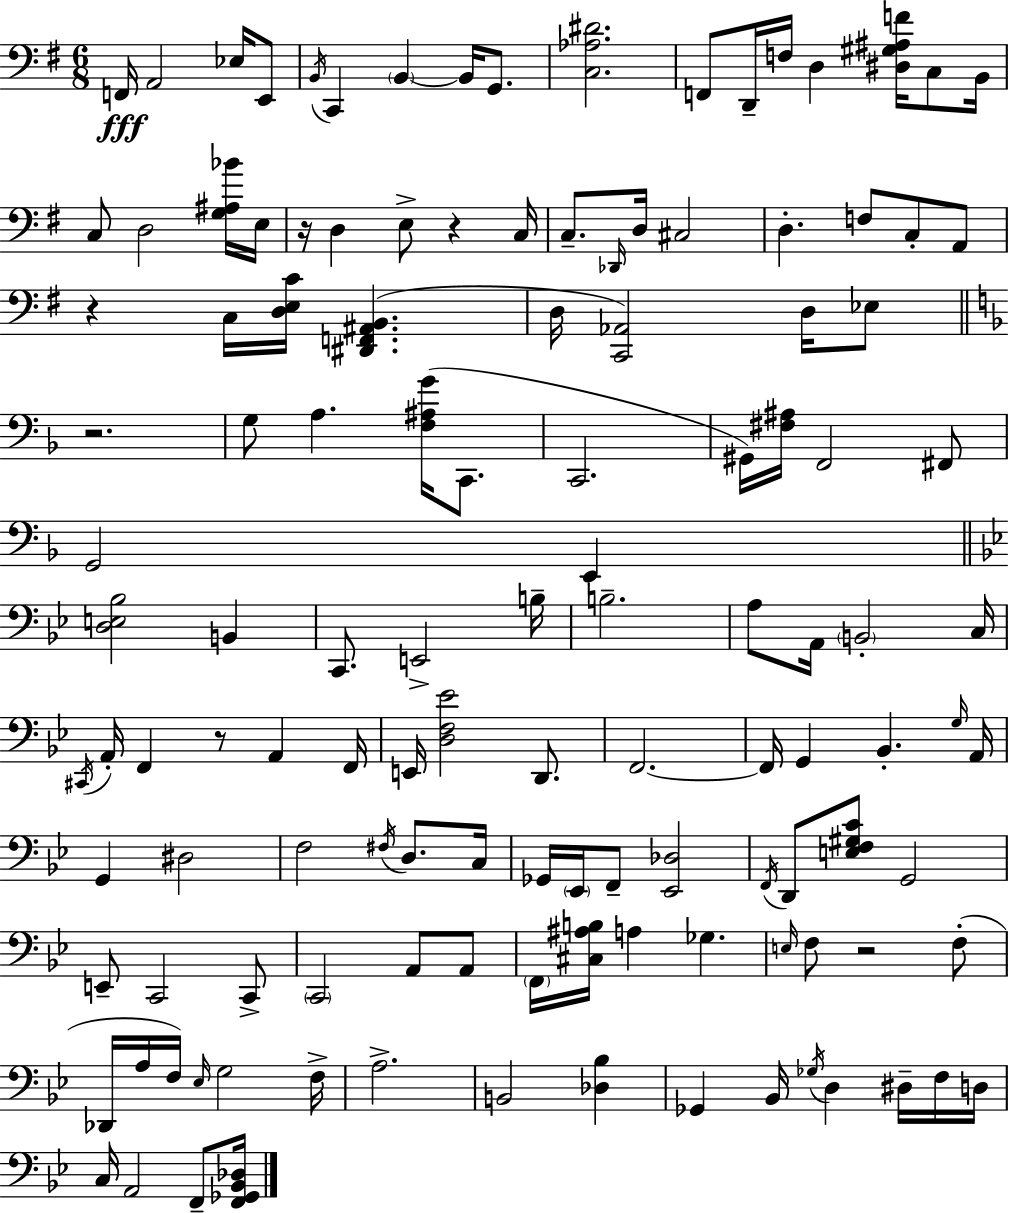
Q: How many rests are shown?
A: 6